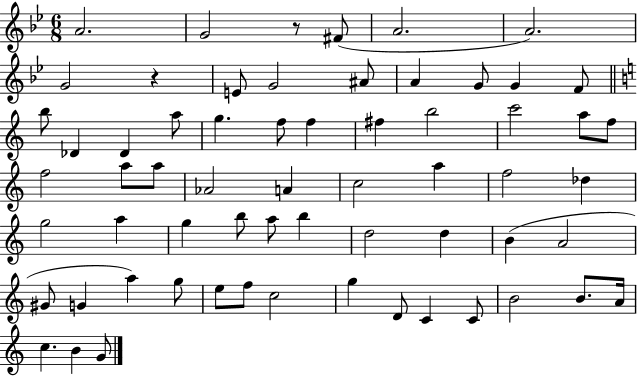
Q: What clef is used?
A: treble